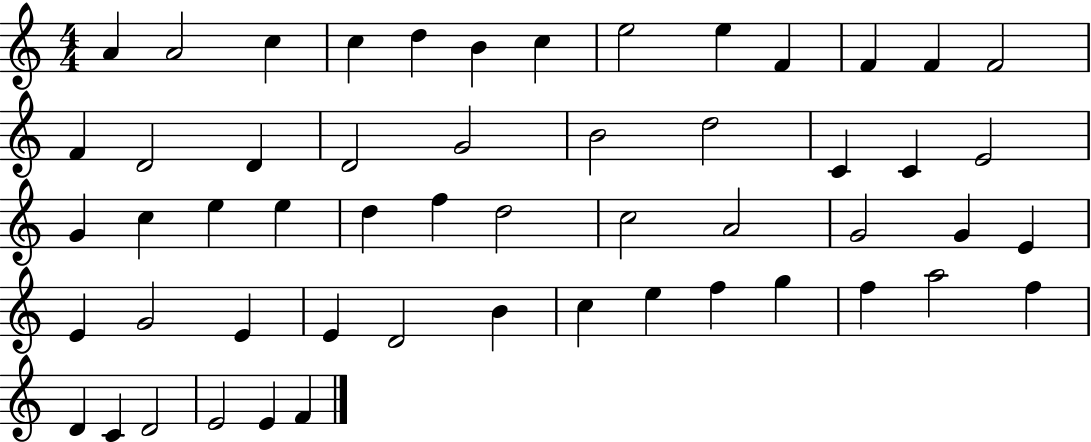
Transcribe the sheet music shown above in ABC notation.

X:1
T:
M:4/4
L:1/8
K:C
A2 A4 c2 | c2 d2 B2 c2 | e4 e2 F2 | F2 F2 F4 |
F2 D4 D2 | D4 G4 | B4 d4 | C2 C2 E4 |
G2 c2 e2 e2 | d2 f2 d4 | c4 A4 | G4 G2 E2 |
E2 G4 E2 | E2 D4 B2 | c2 e2 f2 g2 | f2 a4 f2 |
D2 C2 D4 | E4 E2 F2 |]